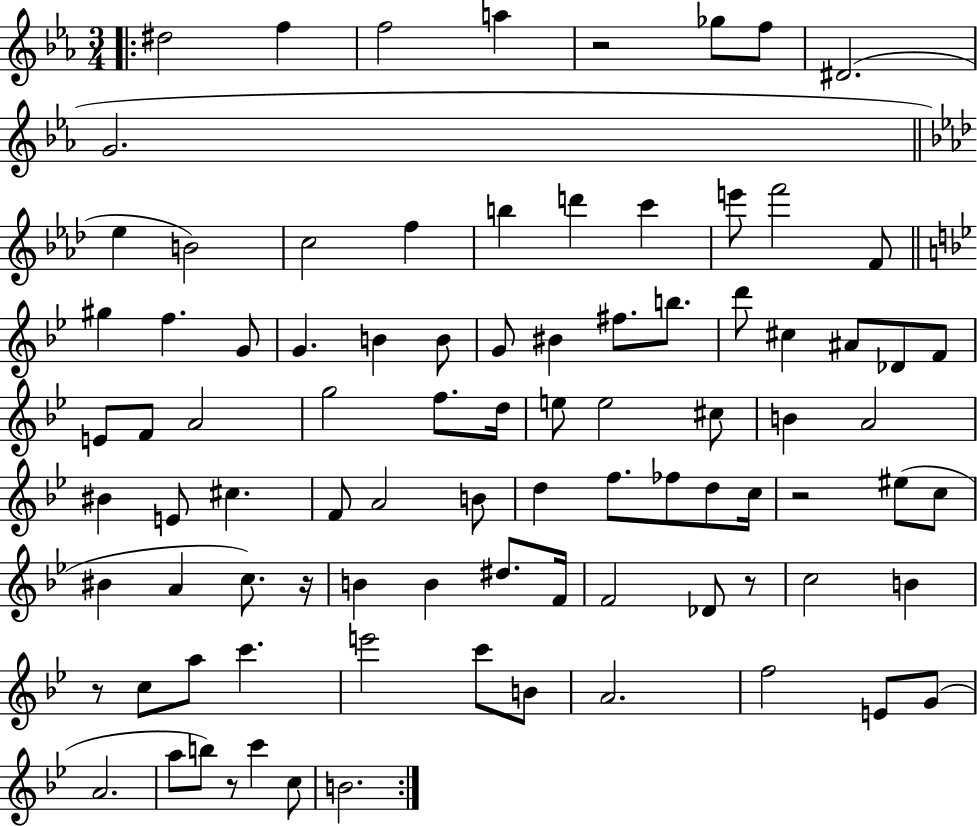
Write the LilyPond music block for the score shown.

{
  \clef treble
  \numericTimeSignature
  \time 3/4
  \key ees \major
  \repeat volta 2 { \bar ".|:" dis''2 f''4 | f''2 a''4 | r2 ges''8 f''8 | dis'2.( | \break g'2. | \bar "||" \break \key aes \major ees''4 b'2) | c''2 f''4 | b''4 d'''4 c'''4 | e'''8 f'''2 f'8 | \break \bar "||" \break \key g \minor gis''4 f''4. g'8 | g'4. b'4 b'8 | g'8 bis'4 fis''8. b''8. | d'''8 cis''4 ais'8 des'8 f'8 | \break e'8 f'8 a'2 | g''2 f''8. d''16 | e''8 e''2 cis''8 | b'4 a'2 | \break bis'4 e'8 cis''4. | f'8 a'2 b'8 | d''4 f''8. fes''8 d''8 c''16 | r2 eis''8( c''8 | \break bis'4 a'4 c''8.) r16 | b'4 b'4 dis''8. f'16 | f'2 des'8 r8 | c''2 b'4 | \break r8 c''8 a''8 c'''4. | e'''2 c'''8 b'8 | a'2. | f''2 e'8 g'8( | \break a'2. | a''8 b''8) r8 c'''4 c''8 | b'2. | }
}